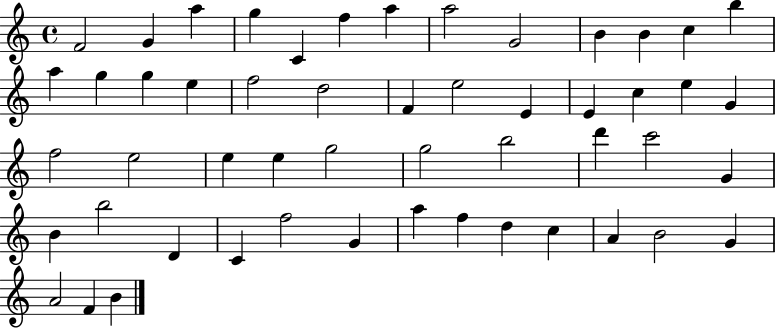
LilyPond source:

{
  \clef treble
  \time 4/4
  \defaultTimeSignature
  \key c \major
  f'2 g'4 a''4 | g''4 c'4 f''4 a''4 | a''2 g'2 | b'4 b'4 c''4 b''4 | \break a''4 g''4 g''4 e''4 | f''2 d''2 | f'4 e''2 e'4 | e'4 c''4 e''4 g'4 | \break f''2 e''2 | e''4 e''4 g''2 | g''2 b''2 | d'''4 c'''2 g'4 | \break b'4 b''2 d'4 | c'4 f''2 g'4 | a''4 f''4 d''4 c''4 | a'4 b'2 g'4 | \break a'2 f'4 b'4 | \bar "|."
}